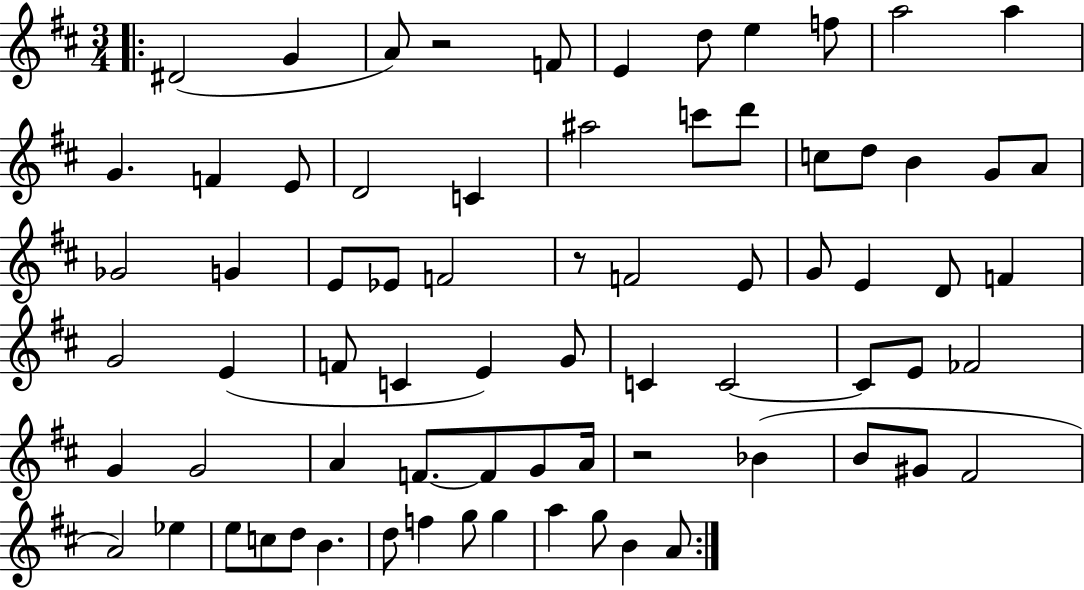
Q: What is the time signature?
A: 3/4